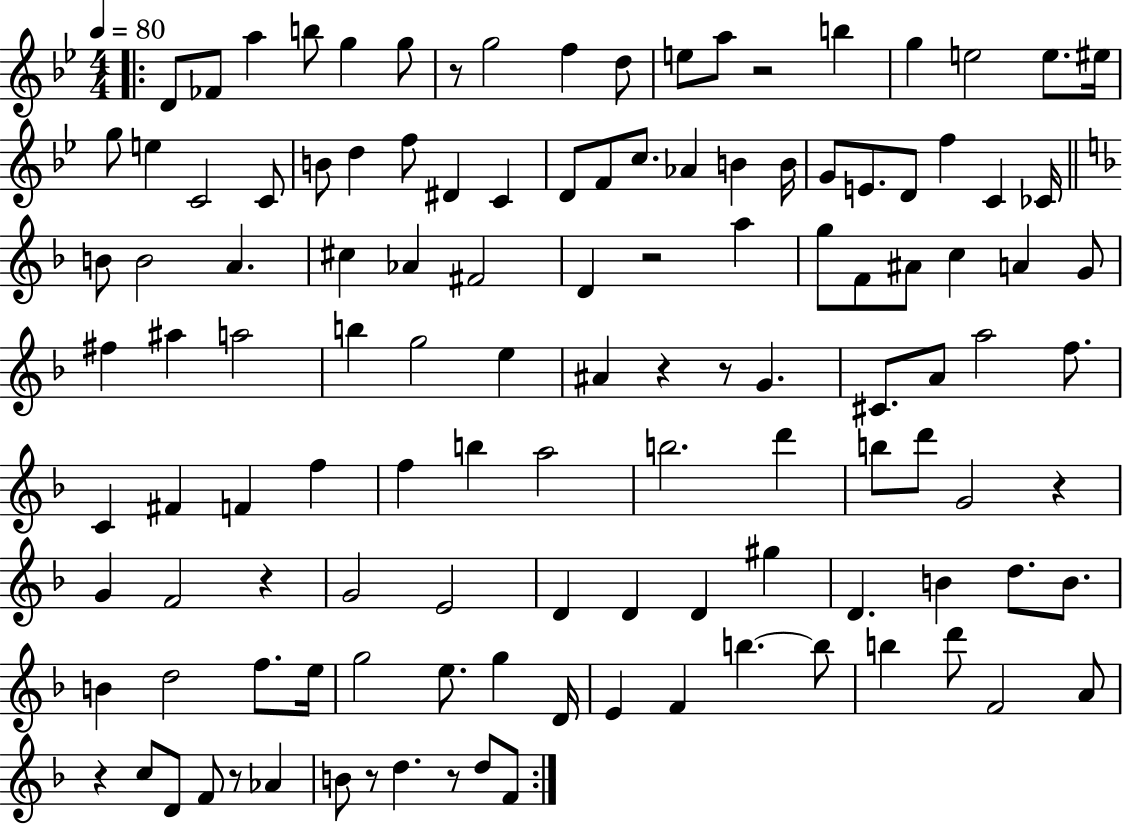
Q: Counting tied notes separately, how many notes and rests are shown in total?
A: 122